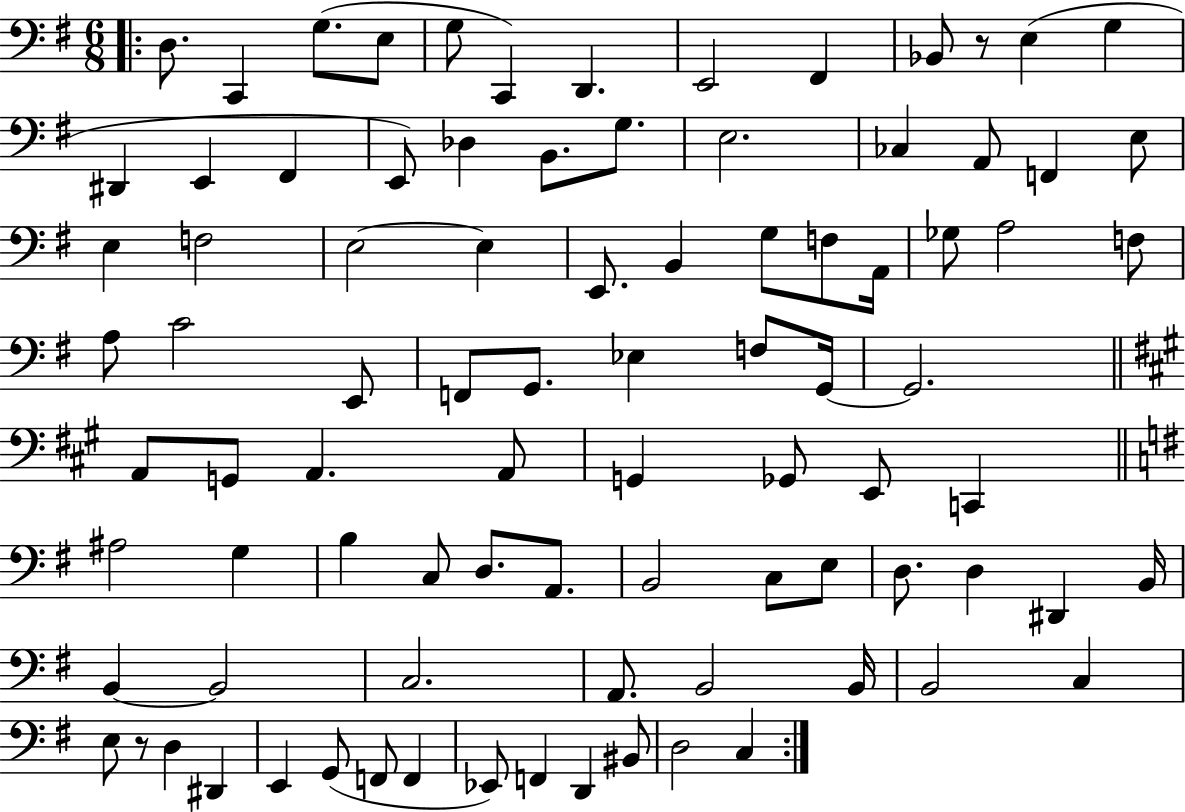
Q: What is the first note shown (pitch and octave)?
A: D3